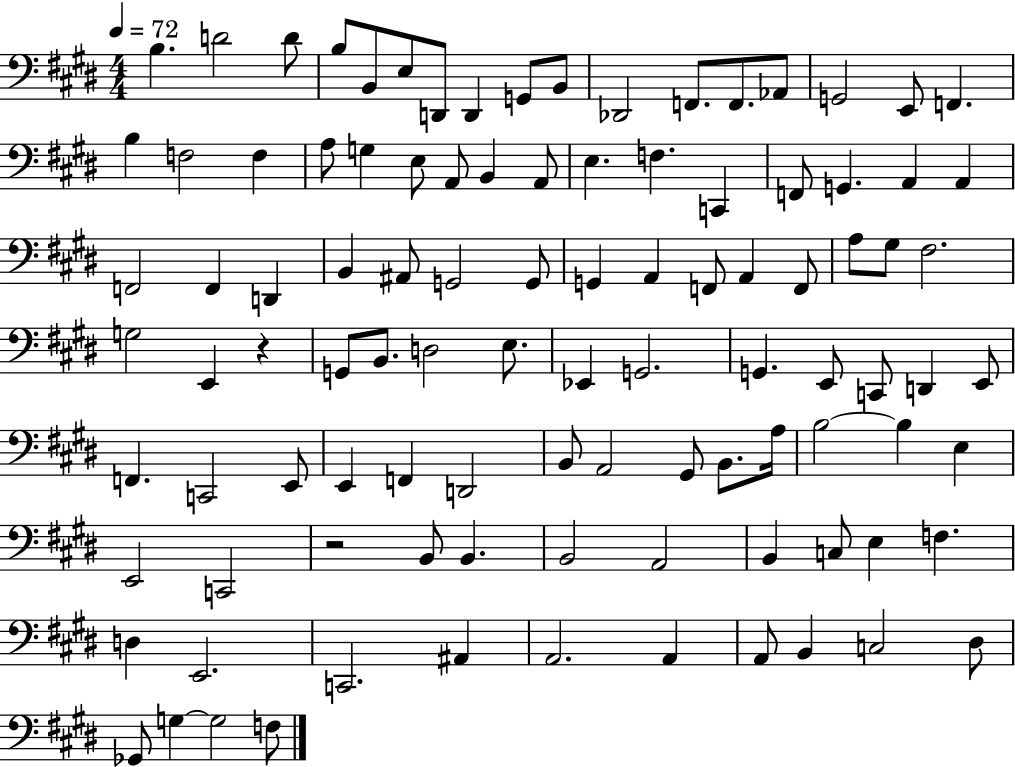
{
  \clef bass
  \numericTimeSignature
  \time 4/4
  \key e \major
  \tempo 4 = 72
  b4. d'2 d'8 | b8 b,8 e8 d,8 d,4 g,8 b,8 | des,2 f,8. f,8. aes,8 | g,2 e,8 f,4. | \break b4 f2 f4 | a8 g4 e8 a,8 b,4 a,8 | e4. f4. c,4 | f,8 g,4. a,4 a,4 | \break f,2 f,4 d,4 | b,4 ais,8 g,2 g,8 | g,4 a,4 f,8 a,4 f,8 | a8 gis8 fis2. | \break g2 e,4 r4 | g,8 b,8. d2 e8. | ees,4 g,2. | g,4. e,8 c,8 d,4 e,8 | \break f,4. c,2 e,8 | e,4 f,4 d,2 | b,8 a,2 gis,8 b,8. a16 | b2~ b4 e4 | \break e,2 c,2 | r2 b,8 b,4. | b,2 a,2 | b,4 c8 e4 f4. | \break d4 e,2. | c,2. ais,4 | a,2. a,4 | a,8 b,4 c2 dis8 | \break ges,8 g4~ g2 f8 | \bar "|."
}